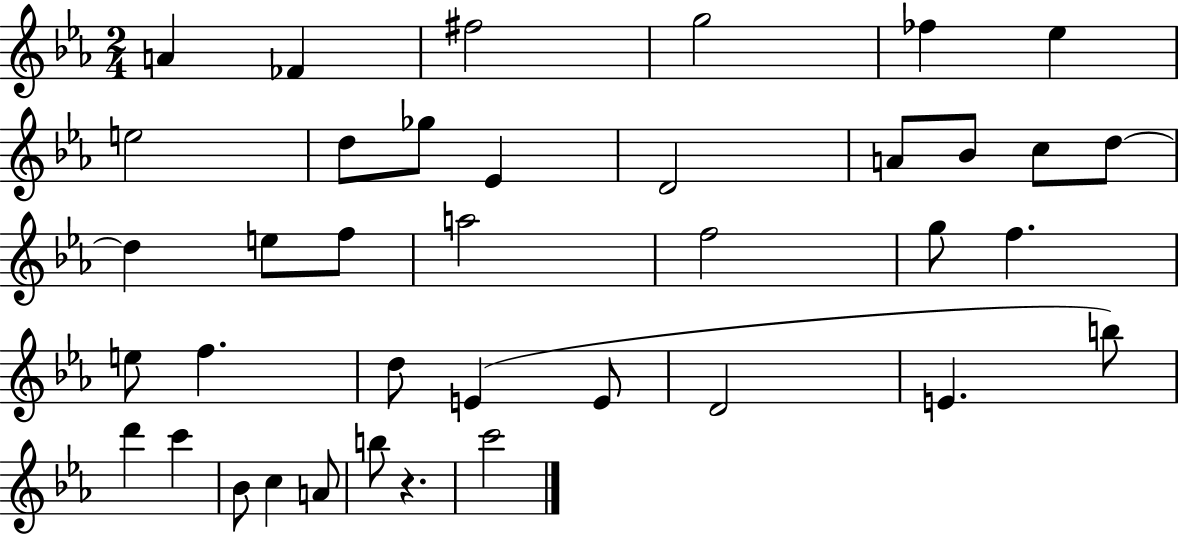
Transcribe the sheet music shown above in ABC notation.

X:1
T:
M:2/4
L:1/8
K:Eb
=A2 _F2 | ^f4 | g4 | _f2 e2 |
=e4 | d _g E2 | D4 | =A B c d- |
d2 =e f | =a4 | f4 | g f3 |
=e f3 | d (=E2 =E | D4 | =E3 =b) |
d'2 c'2 | B c2 =A | =b z3 | c'4 |]